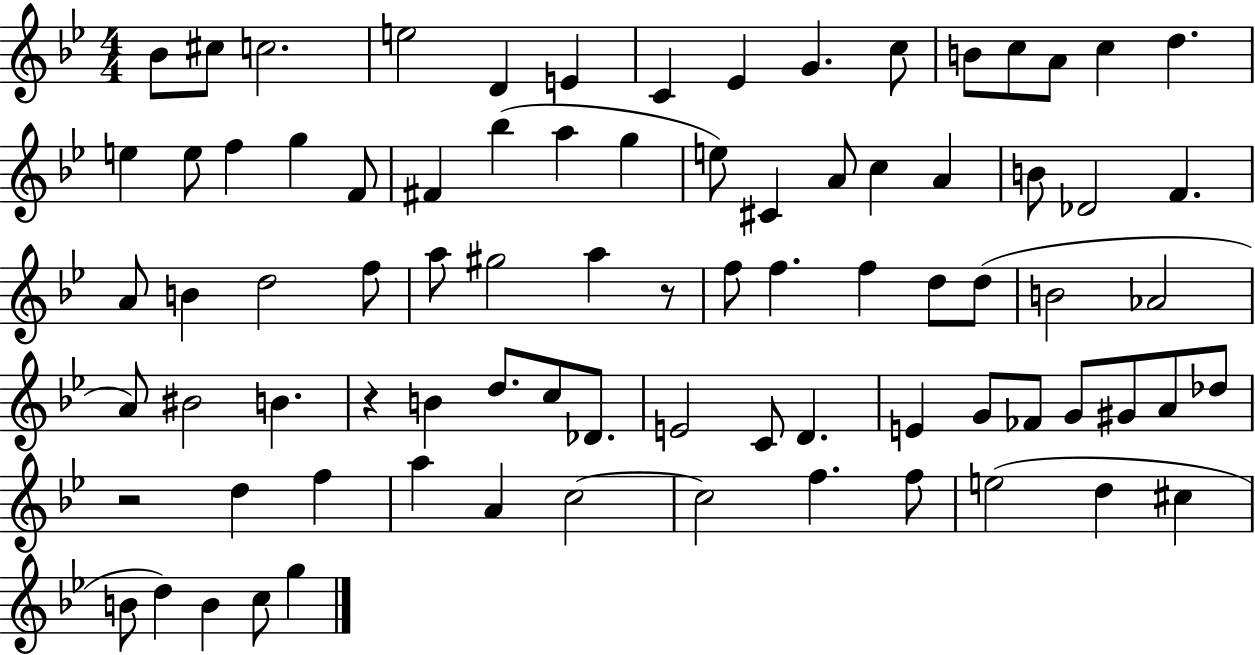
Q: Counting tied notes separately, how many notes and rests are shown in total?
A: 82